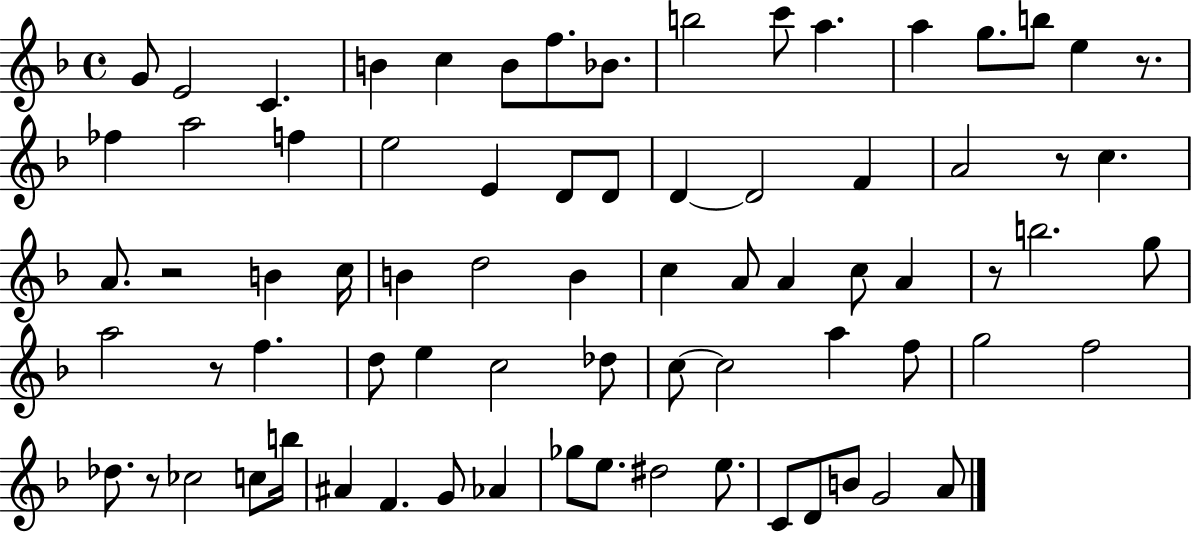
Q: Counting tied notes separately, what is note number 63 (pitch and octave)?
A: D#5